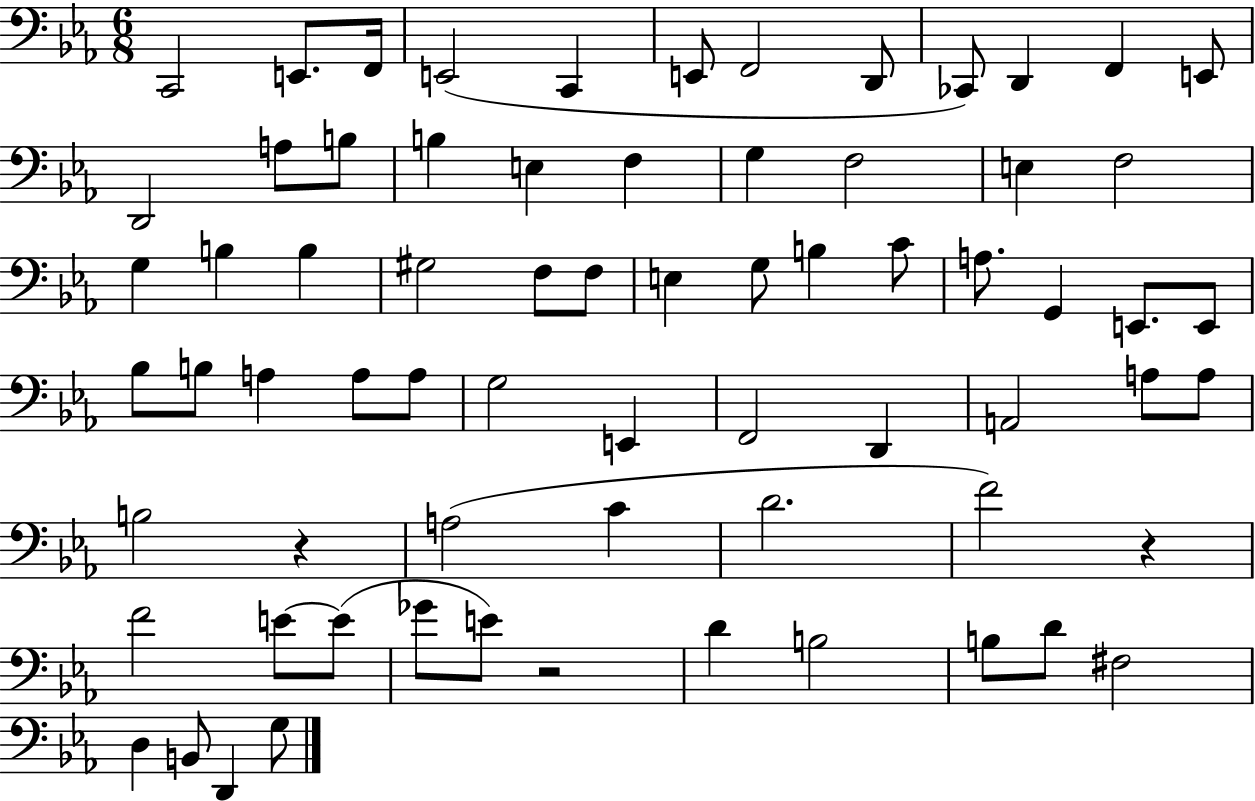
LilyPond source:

{
  \clef bass
  \numericTimeSignature
  \time 6/8
  \key ees \major
  c,2 e,8. f,16 | e,2( c,4 | e,8 f,2 d,8 | ces,8) d,4 f,4 e,8 | \break d,2 a8 b8 | b4 e4 f4 | g4 f2 | e4 f2 | \break g4 b4 b4 | gis2 f8 f8 | e4 g8 b4 c'8 | a8. g,4 e,8. e,8 | \break bes8 b8 a4 a8 a8 | g2 e,4 | f,2 d,4 | a,2 a8 a8 | \break b2 r4 | a2( c'4 | d'2. | f'2) r4 | \break f'2 e'8~ e'8( | ges'8 e'8) r2 | d'4 b2 | b8 d'8 fis2 | \break d4 b,8 d,4 g8 | \bar "|."
}